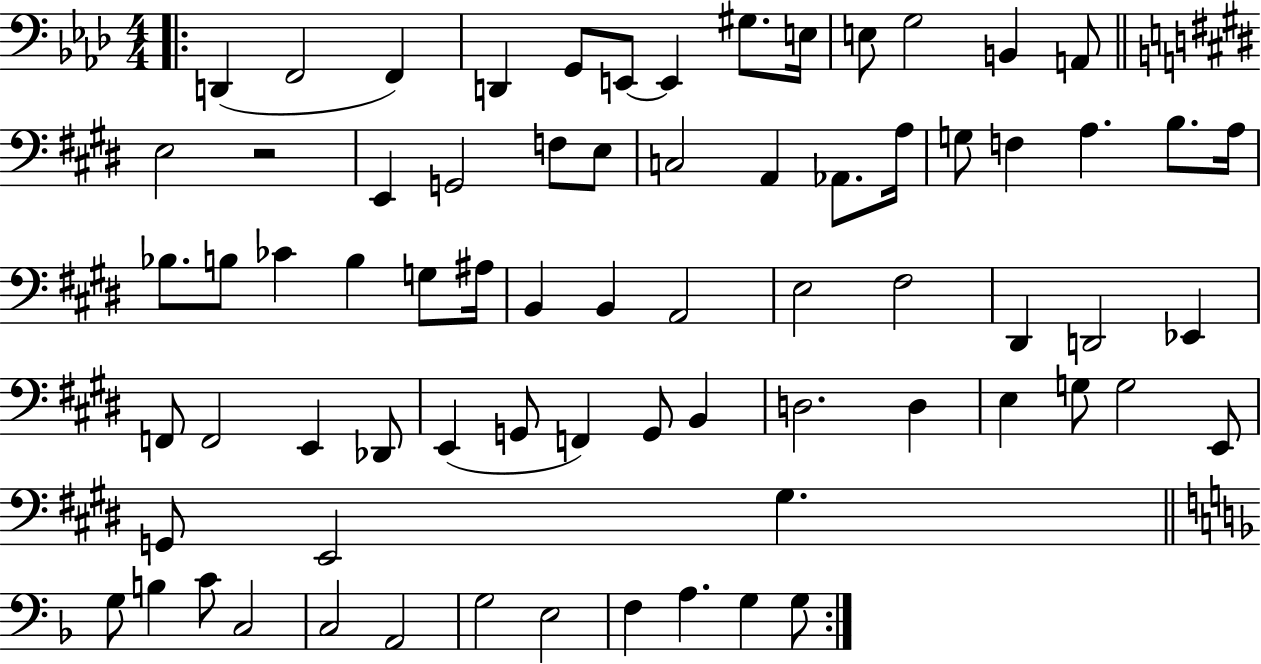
D2/q F2/h F2/q D2/q G2/e E2/e E2/q G#3/e. E3/s E3/e G3/h B2/q A2/e E3/h R/h E2/q G2/h F3/e E3/e C3/h A2/q Ab2/e. A3/s G3/e F3/q A3/q. B3/e. A3/s Bb3/e. B3/e Cb4/q B3/q G3/e A#3/s B2/q B2/q A2/h E3/h F#3/h D#2/q D2/h Eb2/q F2/e F2/h E2/q Db2/e E2/q G2/e F2/q G2/e B2/q D3/h. D3/q E3/q G3/e G3/h E2/e G2/e E2/h G#3/q. G3/e B3/q C4/e C3/h C3/h A2/h G3/h E3/h F3/q A3/q. G3/q G3/e